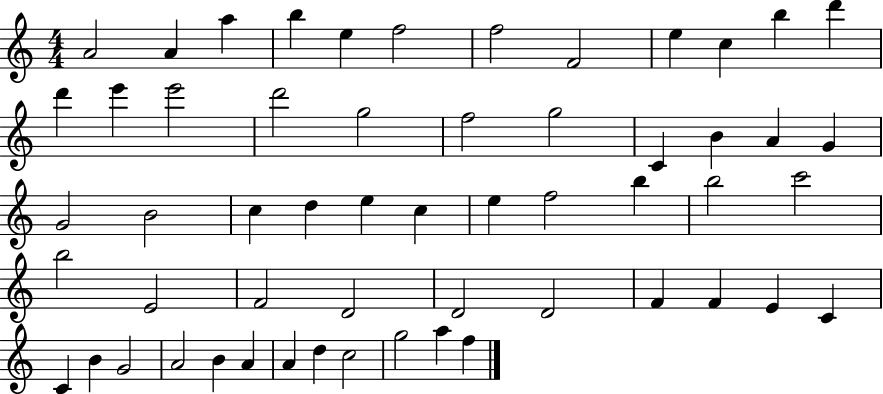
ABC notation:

X:1
T:
M:4/4
L:1/8
K:C
A4 A2 a2 | b2 e2 f4 | f4 F4 | e2 c2 b2 d'2 |
d'2 e'2 e'4 | d'4 g4 | f4 g4 | C2 B2 A2 G2 |
G4 B4 | c2 d2 e2 c2 | e2 f4 b2 | b4 c'4 |
b4 E4 | F4 D4 | D4 D4 | F2 F2 E2 C2 |
C2 B2 G4 | A4 B2 A2 | A2 d2 c4 | g4 a2 f2 |]